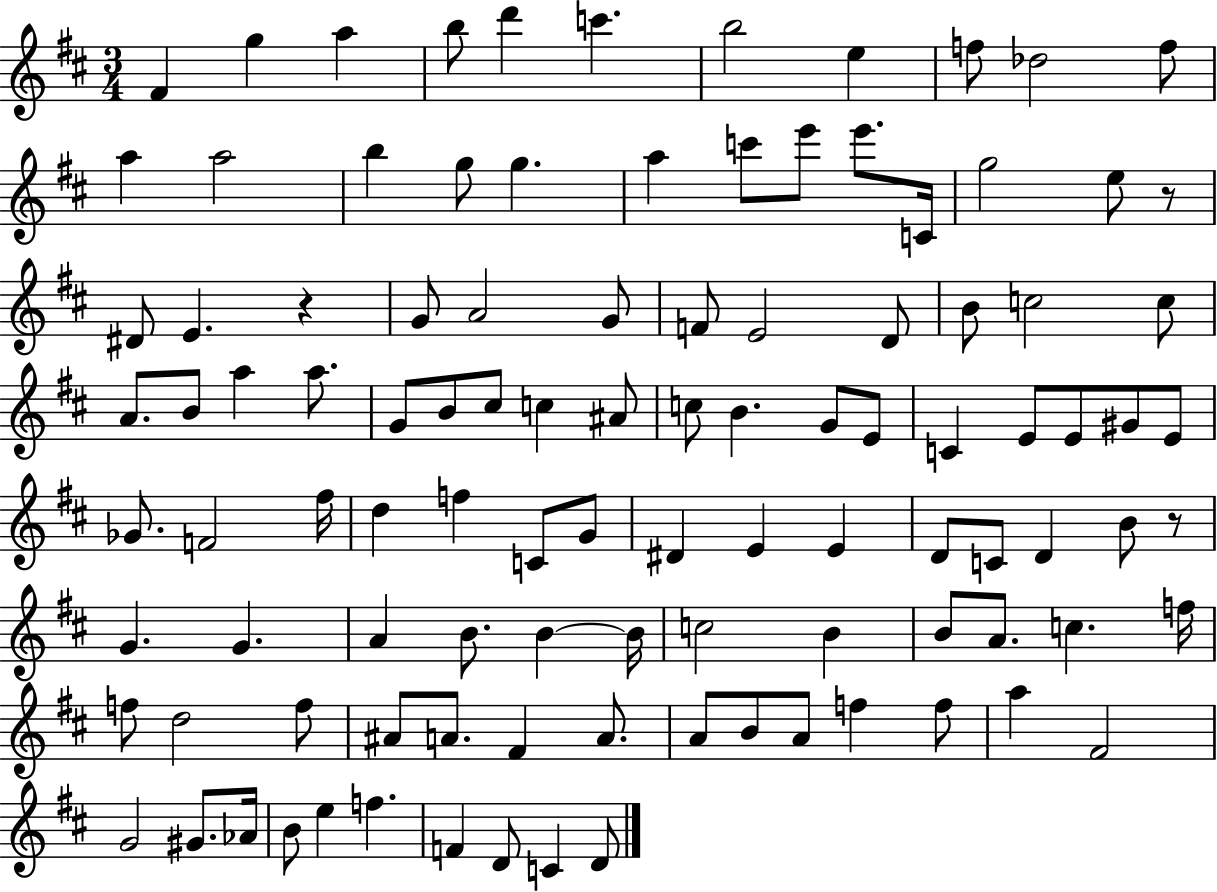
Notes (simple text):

F#4/q G5/q A5/q B5/e D6/q C6/q. B5/h E5/q F5/e Db5/h F5/e A5/q A5/h B5/q G5/e G5/q. A5/q C6/e E6/e E6/e. C4/s G5/h E5/e R/e D#4/e E4/q. R/q G4/e A4/h G4/e F4/e E4/h D4/e B4/e C5/h C5/e A4/e. B4/e A5/q A5/e. G4/e B4/e C#5/e C5/q A#4/e C5/e B4/q. G4/e E4/e C4/q E4/e E4/e G#4/e E4/e Gb4/e. F4/h F#5/s D5/q F5/q C4/e G4/e D#4/q E4/q E4/q D4/e C4/e D4/q B4/e R/e G4/q. G4/q. A4/q B4/e. B4/q B4/s C5/h B4/q B4/e A4/e. C5/q. F5/s F5/e D5/h F5/e A#4/e A4/e. F#4/q A4/e. A4/e B4/e A4/e F5/q F5/e A5/q F#4/h G4/h G#4/e. Ab4/s B4/e E5/q F5/q. F4/q D4/e C4/q D4/e